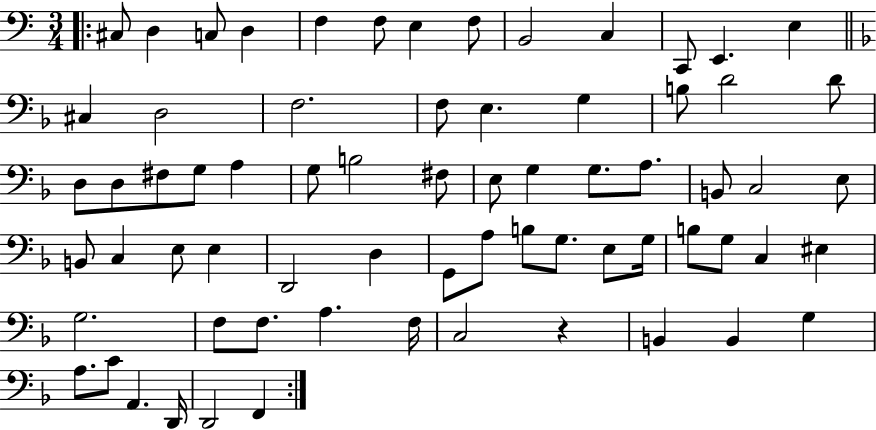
{
  \clef bass
  \numericTimeSignature
  \time 3/4
  \key c \major
  \repeat volta 2 { \bar ".|:" cis8 d4 c8 d4 | f4 f8 e4 f8 | b,2 c4 | c,8 e,4. e4 | \break \bar "||" \break \key d \minor cis4 d2 | f2. | f8 e4. g4 | b8 d'2 d'8 | \break d8 d8 fis8 g8 a4 | g8 b2 fis8 | e8 g4 g8. a8. | b,8 c2 e8 | \break b,8 c4 e8 e4 | d,2 d4 | g,8 a8 b8 g8. e8 g16 | b8 g8 c4 eis4 | \break g2. | f8 f8. a4. f16 | c2 r4 | b,4 b,4 g4 | \break a8. c'8 a,4. d,16 | d,2 f,4 | }
}